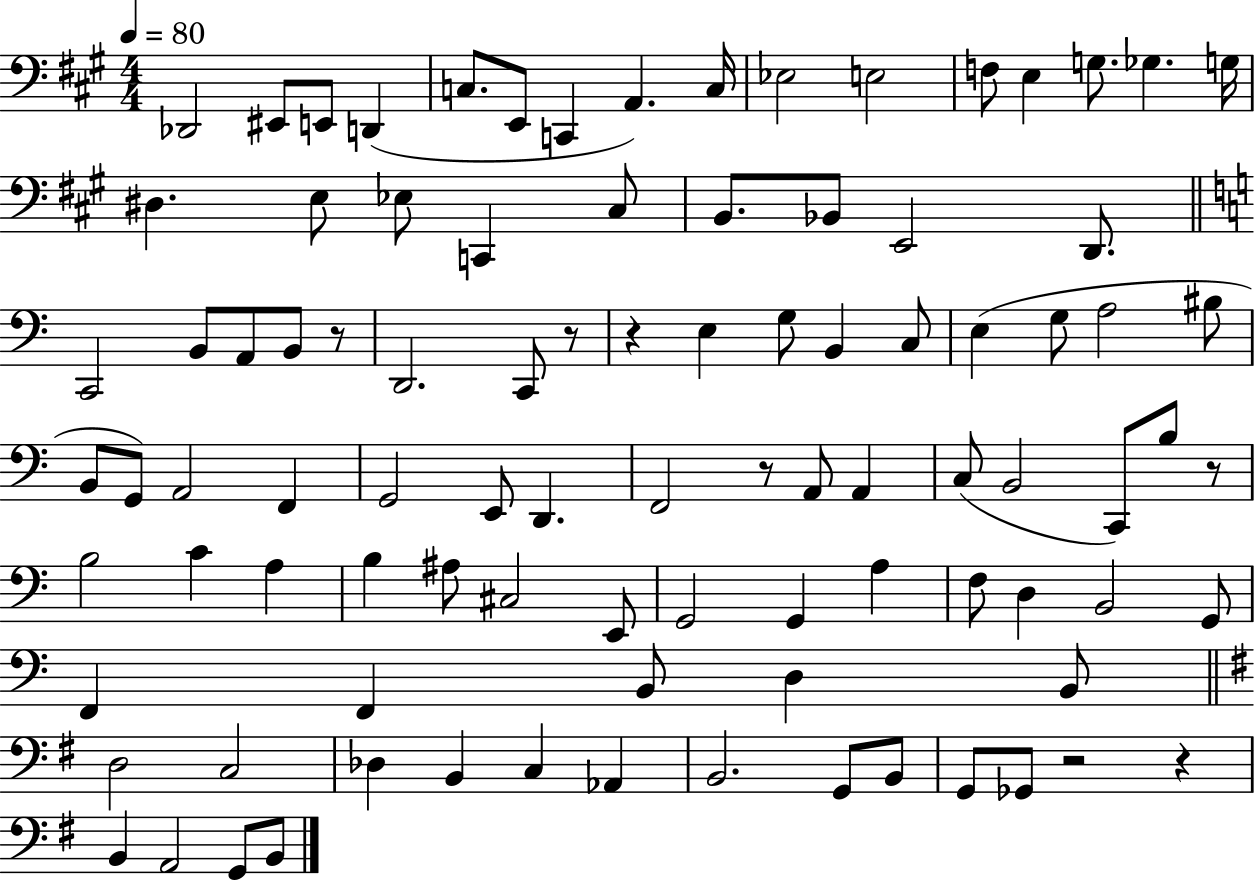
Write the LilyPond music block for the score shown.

{
  \clef bass
  \numericTimeSignature
  \time 4/4
  \key a \major
  \tempo 4 = 80
  des,2 eis,8 e,8 d,4( | c8. e,8 c,4 a,4.) c16 | ees2 e2 | f8 e4 g8. ges4. g16 | \break dis4. e8 ees8 c,4 cis8 | b,8. bes,8 e,2 d,8. | \bar "||" \break \key c \major c,2 b,8 a,8 b,8 r8 | d,2. c,8 r8 | r4 e4 g8 b,4 c8 | e4( g8 a2 bis8 | \break b,8 g,8) a,2 f,4 | g,2 e,8 d,4. | f,2 r8 a,8 a,4 | c8( b,2 c,8) b8 r8 | \break b2 c'4 a4 | b4 ais8 cis2 e,8 | g,2 g,4 a4 | f8 d4 b,2 g,8 | \break f,4 f,4 b,8 d4 b,8 | \bar "||" \break \key g \major d2 c2 | des4 b,4 c4 aes,4 | b,2. g,8 b,8 | g,8 ges,8 r2 r4 | \break b,4 a,2 g,8 b,8 | \bar "|."
}